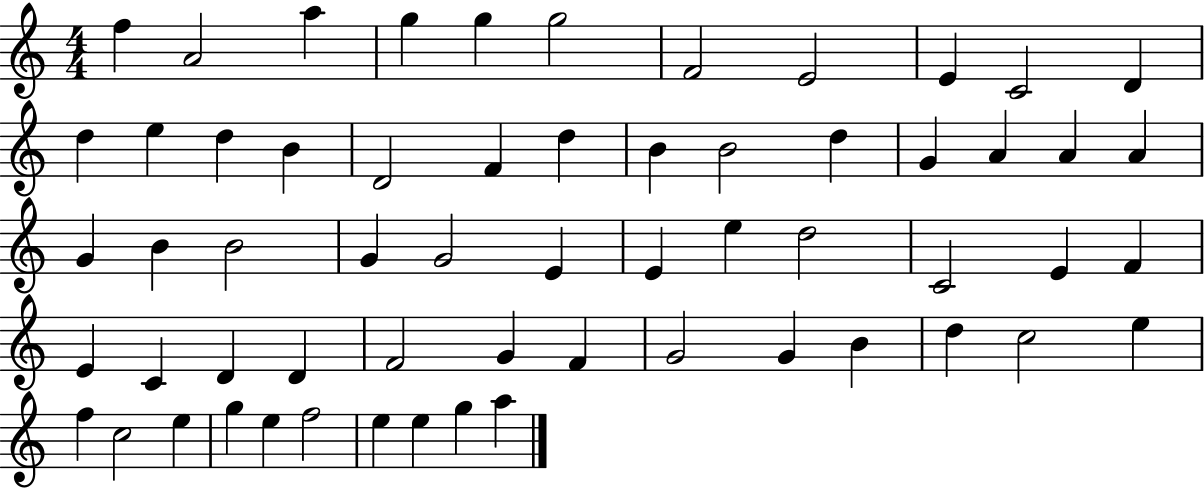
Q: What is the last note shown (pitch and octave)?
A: A5